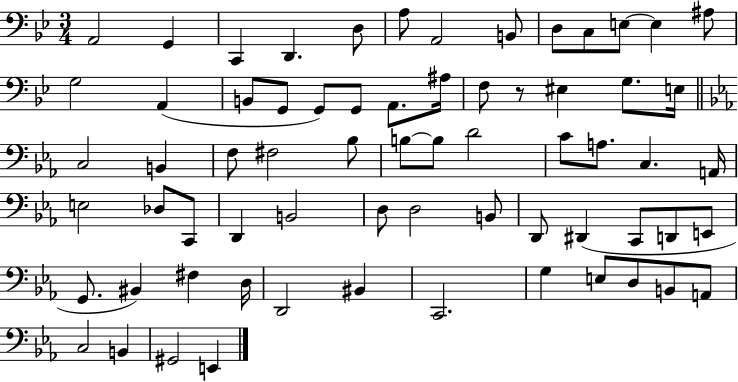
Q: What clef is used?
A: bass